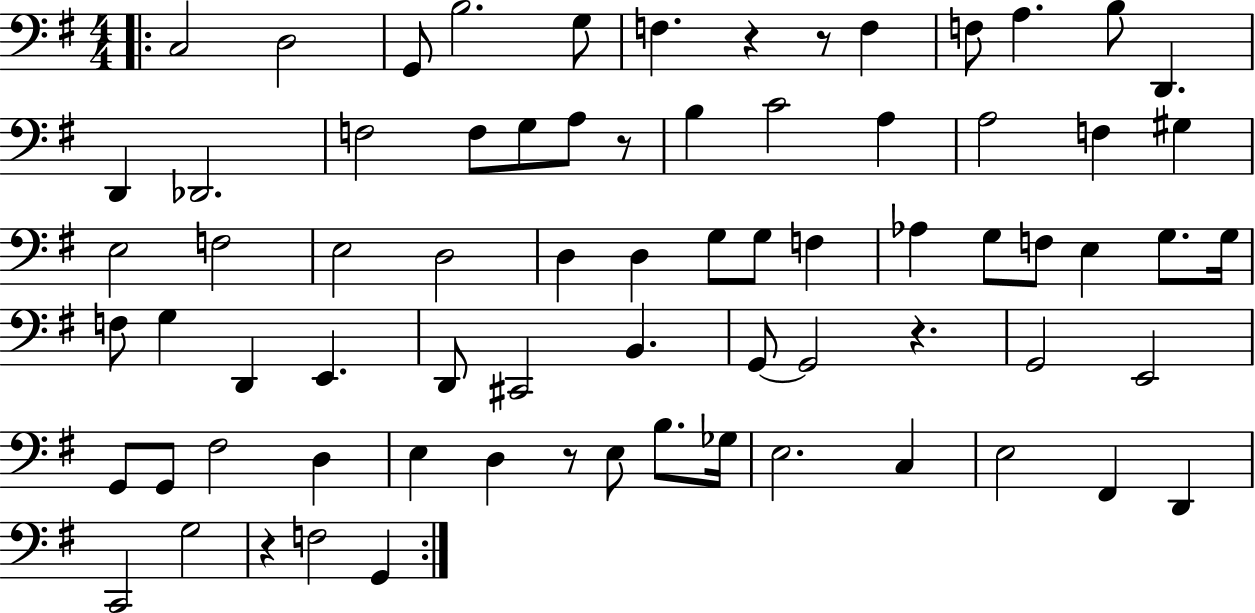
{
  \clef bass
  \numericTimeSignature
  \time 4/4
  \key g \major
  \repeat volta 2 { \bar ".|:" c2 d2 | g,8 b2. g8 | f4. r4 r8 f4 | f8 a4. b8 d,4. | \break d,4 des,2. | f2 f8 g8 a8 r8 | b4 c'2 a4 | a2 f4 gis4 | \break e2 f2 | e2 d2 | d4 d4 g8 g8 f4 | aes4 g8 f8 e4 g8. g16 | \break f8 g4 d,4 e,4. | d,8 cis,2 b,4. | g,8~ g,2 r4. | g,2 e,2 | \break g,8 g,8 fis2 d4 | e4 d4 r8 e8 b8. ges16 | e2. c4 | e2 fis,4 d,4 | \break c,2 g2 | r4 f2 g,4 | }
}